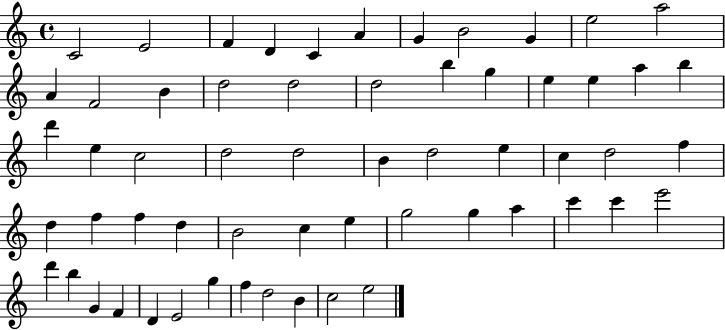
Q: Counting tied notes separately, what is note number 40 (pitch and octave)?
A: C5